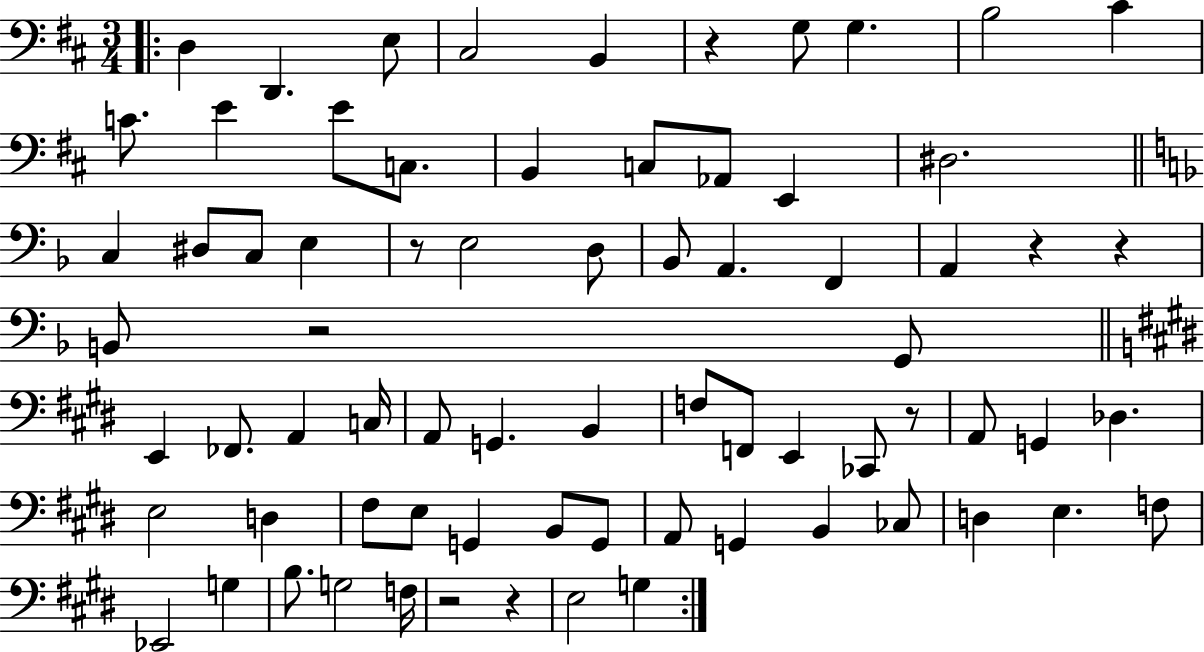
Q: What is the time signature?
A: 3/4